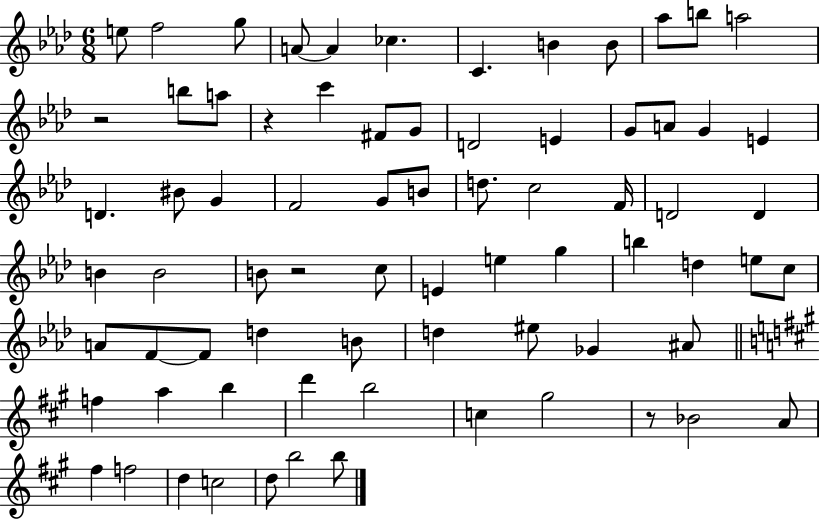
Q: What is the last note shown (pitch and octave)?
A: B5